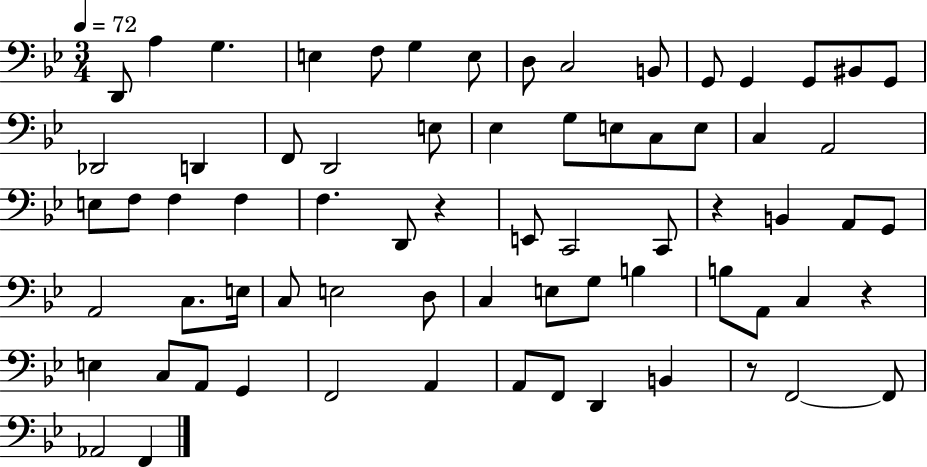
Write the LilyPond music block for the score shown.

{
  \clef bass
  \numericTimeSignature
  \time 3/4
  \key bes \major
  \tempo 4 = 72
  d,8 a4 g4. | e4 f8 g4 e8 | d8 c2 b,8 | g,8 g,4 g,8 bis,8 g,8 | \break des,2 d,4 | f,8 d,2 e8 | ees4 g8 e8 c8 e8 | c4 a,2 | \break e8 f8 f4 f4 | f4. d,8 r4 | e,8 c,2 c,8 | r4 b,4 a,8 g,8 | \break a,2 c8. e16 | c8 e2 d8 | c4 e8 g8 b4 | b8 a,8 c4 r4 | \break e4 c8 a,8 g,4 | f,2 a,4 | a,8 f,8 d,4 b,4 | r8 f,2~ f,8 | \break aes,2 f,4 | \bar "|."
}